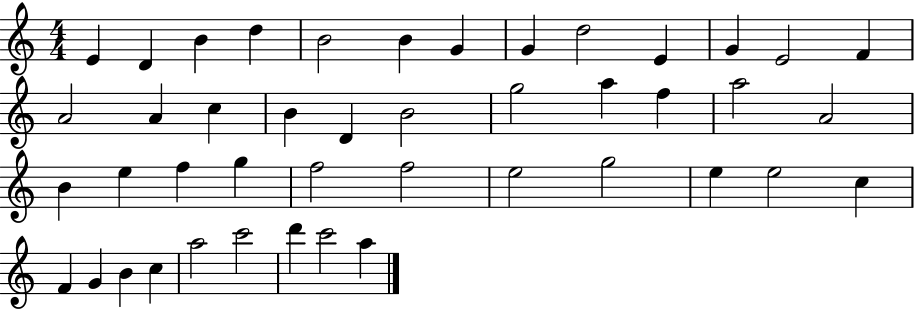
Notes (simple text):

E4/q D4/q B4/q D5/q B4/h B4/q G4/q G4/q D5/h E4/q G4/q E4/h F4/q A4/h A4/q C5/q B4/q D4/q B4/h G5/h A5/q F5/q A5/h A4/h B4/q E5/q F5/q G5/q F5/h F5/h E5/h G5/h E5/q E5/h C5/q F4/q G4/q B4/q C5/q A5/h C6/h D6/q C6/h A5/q